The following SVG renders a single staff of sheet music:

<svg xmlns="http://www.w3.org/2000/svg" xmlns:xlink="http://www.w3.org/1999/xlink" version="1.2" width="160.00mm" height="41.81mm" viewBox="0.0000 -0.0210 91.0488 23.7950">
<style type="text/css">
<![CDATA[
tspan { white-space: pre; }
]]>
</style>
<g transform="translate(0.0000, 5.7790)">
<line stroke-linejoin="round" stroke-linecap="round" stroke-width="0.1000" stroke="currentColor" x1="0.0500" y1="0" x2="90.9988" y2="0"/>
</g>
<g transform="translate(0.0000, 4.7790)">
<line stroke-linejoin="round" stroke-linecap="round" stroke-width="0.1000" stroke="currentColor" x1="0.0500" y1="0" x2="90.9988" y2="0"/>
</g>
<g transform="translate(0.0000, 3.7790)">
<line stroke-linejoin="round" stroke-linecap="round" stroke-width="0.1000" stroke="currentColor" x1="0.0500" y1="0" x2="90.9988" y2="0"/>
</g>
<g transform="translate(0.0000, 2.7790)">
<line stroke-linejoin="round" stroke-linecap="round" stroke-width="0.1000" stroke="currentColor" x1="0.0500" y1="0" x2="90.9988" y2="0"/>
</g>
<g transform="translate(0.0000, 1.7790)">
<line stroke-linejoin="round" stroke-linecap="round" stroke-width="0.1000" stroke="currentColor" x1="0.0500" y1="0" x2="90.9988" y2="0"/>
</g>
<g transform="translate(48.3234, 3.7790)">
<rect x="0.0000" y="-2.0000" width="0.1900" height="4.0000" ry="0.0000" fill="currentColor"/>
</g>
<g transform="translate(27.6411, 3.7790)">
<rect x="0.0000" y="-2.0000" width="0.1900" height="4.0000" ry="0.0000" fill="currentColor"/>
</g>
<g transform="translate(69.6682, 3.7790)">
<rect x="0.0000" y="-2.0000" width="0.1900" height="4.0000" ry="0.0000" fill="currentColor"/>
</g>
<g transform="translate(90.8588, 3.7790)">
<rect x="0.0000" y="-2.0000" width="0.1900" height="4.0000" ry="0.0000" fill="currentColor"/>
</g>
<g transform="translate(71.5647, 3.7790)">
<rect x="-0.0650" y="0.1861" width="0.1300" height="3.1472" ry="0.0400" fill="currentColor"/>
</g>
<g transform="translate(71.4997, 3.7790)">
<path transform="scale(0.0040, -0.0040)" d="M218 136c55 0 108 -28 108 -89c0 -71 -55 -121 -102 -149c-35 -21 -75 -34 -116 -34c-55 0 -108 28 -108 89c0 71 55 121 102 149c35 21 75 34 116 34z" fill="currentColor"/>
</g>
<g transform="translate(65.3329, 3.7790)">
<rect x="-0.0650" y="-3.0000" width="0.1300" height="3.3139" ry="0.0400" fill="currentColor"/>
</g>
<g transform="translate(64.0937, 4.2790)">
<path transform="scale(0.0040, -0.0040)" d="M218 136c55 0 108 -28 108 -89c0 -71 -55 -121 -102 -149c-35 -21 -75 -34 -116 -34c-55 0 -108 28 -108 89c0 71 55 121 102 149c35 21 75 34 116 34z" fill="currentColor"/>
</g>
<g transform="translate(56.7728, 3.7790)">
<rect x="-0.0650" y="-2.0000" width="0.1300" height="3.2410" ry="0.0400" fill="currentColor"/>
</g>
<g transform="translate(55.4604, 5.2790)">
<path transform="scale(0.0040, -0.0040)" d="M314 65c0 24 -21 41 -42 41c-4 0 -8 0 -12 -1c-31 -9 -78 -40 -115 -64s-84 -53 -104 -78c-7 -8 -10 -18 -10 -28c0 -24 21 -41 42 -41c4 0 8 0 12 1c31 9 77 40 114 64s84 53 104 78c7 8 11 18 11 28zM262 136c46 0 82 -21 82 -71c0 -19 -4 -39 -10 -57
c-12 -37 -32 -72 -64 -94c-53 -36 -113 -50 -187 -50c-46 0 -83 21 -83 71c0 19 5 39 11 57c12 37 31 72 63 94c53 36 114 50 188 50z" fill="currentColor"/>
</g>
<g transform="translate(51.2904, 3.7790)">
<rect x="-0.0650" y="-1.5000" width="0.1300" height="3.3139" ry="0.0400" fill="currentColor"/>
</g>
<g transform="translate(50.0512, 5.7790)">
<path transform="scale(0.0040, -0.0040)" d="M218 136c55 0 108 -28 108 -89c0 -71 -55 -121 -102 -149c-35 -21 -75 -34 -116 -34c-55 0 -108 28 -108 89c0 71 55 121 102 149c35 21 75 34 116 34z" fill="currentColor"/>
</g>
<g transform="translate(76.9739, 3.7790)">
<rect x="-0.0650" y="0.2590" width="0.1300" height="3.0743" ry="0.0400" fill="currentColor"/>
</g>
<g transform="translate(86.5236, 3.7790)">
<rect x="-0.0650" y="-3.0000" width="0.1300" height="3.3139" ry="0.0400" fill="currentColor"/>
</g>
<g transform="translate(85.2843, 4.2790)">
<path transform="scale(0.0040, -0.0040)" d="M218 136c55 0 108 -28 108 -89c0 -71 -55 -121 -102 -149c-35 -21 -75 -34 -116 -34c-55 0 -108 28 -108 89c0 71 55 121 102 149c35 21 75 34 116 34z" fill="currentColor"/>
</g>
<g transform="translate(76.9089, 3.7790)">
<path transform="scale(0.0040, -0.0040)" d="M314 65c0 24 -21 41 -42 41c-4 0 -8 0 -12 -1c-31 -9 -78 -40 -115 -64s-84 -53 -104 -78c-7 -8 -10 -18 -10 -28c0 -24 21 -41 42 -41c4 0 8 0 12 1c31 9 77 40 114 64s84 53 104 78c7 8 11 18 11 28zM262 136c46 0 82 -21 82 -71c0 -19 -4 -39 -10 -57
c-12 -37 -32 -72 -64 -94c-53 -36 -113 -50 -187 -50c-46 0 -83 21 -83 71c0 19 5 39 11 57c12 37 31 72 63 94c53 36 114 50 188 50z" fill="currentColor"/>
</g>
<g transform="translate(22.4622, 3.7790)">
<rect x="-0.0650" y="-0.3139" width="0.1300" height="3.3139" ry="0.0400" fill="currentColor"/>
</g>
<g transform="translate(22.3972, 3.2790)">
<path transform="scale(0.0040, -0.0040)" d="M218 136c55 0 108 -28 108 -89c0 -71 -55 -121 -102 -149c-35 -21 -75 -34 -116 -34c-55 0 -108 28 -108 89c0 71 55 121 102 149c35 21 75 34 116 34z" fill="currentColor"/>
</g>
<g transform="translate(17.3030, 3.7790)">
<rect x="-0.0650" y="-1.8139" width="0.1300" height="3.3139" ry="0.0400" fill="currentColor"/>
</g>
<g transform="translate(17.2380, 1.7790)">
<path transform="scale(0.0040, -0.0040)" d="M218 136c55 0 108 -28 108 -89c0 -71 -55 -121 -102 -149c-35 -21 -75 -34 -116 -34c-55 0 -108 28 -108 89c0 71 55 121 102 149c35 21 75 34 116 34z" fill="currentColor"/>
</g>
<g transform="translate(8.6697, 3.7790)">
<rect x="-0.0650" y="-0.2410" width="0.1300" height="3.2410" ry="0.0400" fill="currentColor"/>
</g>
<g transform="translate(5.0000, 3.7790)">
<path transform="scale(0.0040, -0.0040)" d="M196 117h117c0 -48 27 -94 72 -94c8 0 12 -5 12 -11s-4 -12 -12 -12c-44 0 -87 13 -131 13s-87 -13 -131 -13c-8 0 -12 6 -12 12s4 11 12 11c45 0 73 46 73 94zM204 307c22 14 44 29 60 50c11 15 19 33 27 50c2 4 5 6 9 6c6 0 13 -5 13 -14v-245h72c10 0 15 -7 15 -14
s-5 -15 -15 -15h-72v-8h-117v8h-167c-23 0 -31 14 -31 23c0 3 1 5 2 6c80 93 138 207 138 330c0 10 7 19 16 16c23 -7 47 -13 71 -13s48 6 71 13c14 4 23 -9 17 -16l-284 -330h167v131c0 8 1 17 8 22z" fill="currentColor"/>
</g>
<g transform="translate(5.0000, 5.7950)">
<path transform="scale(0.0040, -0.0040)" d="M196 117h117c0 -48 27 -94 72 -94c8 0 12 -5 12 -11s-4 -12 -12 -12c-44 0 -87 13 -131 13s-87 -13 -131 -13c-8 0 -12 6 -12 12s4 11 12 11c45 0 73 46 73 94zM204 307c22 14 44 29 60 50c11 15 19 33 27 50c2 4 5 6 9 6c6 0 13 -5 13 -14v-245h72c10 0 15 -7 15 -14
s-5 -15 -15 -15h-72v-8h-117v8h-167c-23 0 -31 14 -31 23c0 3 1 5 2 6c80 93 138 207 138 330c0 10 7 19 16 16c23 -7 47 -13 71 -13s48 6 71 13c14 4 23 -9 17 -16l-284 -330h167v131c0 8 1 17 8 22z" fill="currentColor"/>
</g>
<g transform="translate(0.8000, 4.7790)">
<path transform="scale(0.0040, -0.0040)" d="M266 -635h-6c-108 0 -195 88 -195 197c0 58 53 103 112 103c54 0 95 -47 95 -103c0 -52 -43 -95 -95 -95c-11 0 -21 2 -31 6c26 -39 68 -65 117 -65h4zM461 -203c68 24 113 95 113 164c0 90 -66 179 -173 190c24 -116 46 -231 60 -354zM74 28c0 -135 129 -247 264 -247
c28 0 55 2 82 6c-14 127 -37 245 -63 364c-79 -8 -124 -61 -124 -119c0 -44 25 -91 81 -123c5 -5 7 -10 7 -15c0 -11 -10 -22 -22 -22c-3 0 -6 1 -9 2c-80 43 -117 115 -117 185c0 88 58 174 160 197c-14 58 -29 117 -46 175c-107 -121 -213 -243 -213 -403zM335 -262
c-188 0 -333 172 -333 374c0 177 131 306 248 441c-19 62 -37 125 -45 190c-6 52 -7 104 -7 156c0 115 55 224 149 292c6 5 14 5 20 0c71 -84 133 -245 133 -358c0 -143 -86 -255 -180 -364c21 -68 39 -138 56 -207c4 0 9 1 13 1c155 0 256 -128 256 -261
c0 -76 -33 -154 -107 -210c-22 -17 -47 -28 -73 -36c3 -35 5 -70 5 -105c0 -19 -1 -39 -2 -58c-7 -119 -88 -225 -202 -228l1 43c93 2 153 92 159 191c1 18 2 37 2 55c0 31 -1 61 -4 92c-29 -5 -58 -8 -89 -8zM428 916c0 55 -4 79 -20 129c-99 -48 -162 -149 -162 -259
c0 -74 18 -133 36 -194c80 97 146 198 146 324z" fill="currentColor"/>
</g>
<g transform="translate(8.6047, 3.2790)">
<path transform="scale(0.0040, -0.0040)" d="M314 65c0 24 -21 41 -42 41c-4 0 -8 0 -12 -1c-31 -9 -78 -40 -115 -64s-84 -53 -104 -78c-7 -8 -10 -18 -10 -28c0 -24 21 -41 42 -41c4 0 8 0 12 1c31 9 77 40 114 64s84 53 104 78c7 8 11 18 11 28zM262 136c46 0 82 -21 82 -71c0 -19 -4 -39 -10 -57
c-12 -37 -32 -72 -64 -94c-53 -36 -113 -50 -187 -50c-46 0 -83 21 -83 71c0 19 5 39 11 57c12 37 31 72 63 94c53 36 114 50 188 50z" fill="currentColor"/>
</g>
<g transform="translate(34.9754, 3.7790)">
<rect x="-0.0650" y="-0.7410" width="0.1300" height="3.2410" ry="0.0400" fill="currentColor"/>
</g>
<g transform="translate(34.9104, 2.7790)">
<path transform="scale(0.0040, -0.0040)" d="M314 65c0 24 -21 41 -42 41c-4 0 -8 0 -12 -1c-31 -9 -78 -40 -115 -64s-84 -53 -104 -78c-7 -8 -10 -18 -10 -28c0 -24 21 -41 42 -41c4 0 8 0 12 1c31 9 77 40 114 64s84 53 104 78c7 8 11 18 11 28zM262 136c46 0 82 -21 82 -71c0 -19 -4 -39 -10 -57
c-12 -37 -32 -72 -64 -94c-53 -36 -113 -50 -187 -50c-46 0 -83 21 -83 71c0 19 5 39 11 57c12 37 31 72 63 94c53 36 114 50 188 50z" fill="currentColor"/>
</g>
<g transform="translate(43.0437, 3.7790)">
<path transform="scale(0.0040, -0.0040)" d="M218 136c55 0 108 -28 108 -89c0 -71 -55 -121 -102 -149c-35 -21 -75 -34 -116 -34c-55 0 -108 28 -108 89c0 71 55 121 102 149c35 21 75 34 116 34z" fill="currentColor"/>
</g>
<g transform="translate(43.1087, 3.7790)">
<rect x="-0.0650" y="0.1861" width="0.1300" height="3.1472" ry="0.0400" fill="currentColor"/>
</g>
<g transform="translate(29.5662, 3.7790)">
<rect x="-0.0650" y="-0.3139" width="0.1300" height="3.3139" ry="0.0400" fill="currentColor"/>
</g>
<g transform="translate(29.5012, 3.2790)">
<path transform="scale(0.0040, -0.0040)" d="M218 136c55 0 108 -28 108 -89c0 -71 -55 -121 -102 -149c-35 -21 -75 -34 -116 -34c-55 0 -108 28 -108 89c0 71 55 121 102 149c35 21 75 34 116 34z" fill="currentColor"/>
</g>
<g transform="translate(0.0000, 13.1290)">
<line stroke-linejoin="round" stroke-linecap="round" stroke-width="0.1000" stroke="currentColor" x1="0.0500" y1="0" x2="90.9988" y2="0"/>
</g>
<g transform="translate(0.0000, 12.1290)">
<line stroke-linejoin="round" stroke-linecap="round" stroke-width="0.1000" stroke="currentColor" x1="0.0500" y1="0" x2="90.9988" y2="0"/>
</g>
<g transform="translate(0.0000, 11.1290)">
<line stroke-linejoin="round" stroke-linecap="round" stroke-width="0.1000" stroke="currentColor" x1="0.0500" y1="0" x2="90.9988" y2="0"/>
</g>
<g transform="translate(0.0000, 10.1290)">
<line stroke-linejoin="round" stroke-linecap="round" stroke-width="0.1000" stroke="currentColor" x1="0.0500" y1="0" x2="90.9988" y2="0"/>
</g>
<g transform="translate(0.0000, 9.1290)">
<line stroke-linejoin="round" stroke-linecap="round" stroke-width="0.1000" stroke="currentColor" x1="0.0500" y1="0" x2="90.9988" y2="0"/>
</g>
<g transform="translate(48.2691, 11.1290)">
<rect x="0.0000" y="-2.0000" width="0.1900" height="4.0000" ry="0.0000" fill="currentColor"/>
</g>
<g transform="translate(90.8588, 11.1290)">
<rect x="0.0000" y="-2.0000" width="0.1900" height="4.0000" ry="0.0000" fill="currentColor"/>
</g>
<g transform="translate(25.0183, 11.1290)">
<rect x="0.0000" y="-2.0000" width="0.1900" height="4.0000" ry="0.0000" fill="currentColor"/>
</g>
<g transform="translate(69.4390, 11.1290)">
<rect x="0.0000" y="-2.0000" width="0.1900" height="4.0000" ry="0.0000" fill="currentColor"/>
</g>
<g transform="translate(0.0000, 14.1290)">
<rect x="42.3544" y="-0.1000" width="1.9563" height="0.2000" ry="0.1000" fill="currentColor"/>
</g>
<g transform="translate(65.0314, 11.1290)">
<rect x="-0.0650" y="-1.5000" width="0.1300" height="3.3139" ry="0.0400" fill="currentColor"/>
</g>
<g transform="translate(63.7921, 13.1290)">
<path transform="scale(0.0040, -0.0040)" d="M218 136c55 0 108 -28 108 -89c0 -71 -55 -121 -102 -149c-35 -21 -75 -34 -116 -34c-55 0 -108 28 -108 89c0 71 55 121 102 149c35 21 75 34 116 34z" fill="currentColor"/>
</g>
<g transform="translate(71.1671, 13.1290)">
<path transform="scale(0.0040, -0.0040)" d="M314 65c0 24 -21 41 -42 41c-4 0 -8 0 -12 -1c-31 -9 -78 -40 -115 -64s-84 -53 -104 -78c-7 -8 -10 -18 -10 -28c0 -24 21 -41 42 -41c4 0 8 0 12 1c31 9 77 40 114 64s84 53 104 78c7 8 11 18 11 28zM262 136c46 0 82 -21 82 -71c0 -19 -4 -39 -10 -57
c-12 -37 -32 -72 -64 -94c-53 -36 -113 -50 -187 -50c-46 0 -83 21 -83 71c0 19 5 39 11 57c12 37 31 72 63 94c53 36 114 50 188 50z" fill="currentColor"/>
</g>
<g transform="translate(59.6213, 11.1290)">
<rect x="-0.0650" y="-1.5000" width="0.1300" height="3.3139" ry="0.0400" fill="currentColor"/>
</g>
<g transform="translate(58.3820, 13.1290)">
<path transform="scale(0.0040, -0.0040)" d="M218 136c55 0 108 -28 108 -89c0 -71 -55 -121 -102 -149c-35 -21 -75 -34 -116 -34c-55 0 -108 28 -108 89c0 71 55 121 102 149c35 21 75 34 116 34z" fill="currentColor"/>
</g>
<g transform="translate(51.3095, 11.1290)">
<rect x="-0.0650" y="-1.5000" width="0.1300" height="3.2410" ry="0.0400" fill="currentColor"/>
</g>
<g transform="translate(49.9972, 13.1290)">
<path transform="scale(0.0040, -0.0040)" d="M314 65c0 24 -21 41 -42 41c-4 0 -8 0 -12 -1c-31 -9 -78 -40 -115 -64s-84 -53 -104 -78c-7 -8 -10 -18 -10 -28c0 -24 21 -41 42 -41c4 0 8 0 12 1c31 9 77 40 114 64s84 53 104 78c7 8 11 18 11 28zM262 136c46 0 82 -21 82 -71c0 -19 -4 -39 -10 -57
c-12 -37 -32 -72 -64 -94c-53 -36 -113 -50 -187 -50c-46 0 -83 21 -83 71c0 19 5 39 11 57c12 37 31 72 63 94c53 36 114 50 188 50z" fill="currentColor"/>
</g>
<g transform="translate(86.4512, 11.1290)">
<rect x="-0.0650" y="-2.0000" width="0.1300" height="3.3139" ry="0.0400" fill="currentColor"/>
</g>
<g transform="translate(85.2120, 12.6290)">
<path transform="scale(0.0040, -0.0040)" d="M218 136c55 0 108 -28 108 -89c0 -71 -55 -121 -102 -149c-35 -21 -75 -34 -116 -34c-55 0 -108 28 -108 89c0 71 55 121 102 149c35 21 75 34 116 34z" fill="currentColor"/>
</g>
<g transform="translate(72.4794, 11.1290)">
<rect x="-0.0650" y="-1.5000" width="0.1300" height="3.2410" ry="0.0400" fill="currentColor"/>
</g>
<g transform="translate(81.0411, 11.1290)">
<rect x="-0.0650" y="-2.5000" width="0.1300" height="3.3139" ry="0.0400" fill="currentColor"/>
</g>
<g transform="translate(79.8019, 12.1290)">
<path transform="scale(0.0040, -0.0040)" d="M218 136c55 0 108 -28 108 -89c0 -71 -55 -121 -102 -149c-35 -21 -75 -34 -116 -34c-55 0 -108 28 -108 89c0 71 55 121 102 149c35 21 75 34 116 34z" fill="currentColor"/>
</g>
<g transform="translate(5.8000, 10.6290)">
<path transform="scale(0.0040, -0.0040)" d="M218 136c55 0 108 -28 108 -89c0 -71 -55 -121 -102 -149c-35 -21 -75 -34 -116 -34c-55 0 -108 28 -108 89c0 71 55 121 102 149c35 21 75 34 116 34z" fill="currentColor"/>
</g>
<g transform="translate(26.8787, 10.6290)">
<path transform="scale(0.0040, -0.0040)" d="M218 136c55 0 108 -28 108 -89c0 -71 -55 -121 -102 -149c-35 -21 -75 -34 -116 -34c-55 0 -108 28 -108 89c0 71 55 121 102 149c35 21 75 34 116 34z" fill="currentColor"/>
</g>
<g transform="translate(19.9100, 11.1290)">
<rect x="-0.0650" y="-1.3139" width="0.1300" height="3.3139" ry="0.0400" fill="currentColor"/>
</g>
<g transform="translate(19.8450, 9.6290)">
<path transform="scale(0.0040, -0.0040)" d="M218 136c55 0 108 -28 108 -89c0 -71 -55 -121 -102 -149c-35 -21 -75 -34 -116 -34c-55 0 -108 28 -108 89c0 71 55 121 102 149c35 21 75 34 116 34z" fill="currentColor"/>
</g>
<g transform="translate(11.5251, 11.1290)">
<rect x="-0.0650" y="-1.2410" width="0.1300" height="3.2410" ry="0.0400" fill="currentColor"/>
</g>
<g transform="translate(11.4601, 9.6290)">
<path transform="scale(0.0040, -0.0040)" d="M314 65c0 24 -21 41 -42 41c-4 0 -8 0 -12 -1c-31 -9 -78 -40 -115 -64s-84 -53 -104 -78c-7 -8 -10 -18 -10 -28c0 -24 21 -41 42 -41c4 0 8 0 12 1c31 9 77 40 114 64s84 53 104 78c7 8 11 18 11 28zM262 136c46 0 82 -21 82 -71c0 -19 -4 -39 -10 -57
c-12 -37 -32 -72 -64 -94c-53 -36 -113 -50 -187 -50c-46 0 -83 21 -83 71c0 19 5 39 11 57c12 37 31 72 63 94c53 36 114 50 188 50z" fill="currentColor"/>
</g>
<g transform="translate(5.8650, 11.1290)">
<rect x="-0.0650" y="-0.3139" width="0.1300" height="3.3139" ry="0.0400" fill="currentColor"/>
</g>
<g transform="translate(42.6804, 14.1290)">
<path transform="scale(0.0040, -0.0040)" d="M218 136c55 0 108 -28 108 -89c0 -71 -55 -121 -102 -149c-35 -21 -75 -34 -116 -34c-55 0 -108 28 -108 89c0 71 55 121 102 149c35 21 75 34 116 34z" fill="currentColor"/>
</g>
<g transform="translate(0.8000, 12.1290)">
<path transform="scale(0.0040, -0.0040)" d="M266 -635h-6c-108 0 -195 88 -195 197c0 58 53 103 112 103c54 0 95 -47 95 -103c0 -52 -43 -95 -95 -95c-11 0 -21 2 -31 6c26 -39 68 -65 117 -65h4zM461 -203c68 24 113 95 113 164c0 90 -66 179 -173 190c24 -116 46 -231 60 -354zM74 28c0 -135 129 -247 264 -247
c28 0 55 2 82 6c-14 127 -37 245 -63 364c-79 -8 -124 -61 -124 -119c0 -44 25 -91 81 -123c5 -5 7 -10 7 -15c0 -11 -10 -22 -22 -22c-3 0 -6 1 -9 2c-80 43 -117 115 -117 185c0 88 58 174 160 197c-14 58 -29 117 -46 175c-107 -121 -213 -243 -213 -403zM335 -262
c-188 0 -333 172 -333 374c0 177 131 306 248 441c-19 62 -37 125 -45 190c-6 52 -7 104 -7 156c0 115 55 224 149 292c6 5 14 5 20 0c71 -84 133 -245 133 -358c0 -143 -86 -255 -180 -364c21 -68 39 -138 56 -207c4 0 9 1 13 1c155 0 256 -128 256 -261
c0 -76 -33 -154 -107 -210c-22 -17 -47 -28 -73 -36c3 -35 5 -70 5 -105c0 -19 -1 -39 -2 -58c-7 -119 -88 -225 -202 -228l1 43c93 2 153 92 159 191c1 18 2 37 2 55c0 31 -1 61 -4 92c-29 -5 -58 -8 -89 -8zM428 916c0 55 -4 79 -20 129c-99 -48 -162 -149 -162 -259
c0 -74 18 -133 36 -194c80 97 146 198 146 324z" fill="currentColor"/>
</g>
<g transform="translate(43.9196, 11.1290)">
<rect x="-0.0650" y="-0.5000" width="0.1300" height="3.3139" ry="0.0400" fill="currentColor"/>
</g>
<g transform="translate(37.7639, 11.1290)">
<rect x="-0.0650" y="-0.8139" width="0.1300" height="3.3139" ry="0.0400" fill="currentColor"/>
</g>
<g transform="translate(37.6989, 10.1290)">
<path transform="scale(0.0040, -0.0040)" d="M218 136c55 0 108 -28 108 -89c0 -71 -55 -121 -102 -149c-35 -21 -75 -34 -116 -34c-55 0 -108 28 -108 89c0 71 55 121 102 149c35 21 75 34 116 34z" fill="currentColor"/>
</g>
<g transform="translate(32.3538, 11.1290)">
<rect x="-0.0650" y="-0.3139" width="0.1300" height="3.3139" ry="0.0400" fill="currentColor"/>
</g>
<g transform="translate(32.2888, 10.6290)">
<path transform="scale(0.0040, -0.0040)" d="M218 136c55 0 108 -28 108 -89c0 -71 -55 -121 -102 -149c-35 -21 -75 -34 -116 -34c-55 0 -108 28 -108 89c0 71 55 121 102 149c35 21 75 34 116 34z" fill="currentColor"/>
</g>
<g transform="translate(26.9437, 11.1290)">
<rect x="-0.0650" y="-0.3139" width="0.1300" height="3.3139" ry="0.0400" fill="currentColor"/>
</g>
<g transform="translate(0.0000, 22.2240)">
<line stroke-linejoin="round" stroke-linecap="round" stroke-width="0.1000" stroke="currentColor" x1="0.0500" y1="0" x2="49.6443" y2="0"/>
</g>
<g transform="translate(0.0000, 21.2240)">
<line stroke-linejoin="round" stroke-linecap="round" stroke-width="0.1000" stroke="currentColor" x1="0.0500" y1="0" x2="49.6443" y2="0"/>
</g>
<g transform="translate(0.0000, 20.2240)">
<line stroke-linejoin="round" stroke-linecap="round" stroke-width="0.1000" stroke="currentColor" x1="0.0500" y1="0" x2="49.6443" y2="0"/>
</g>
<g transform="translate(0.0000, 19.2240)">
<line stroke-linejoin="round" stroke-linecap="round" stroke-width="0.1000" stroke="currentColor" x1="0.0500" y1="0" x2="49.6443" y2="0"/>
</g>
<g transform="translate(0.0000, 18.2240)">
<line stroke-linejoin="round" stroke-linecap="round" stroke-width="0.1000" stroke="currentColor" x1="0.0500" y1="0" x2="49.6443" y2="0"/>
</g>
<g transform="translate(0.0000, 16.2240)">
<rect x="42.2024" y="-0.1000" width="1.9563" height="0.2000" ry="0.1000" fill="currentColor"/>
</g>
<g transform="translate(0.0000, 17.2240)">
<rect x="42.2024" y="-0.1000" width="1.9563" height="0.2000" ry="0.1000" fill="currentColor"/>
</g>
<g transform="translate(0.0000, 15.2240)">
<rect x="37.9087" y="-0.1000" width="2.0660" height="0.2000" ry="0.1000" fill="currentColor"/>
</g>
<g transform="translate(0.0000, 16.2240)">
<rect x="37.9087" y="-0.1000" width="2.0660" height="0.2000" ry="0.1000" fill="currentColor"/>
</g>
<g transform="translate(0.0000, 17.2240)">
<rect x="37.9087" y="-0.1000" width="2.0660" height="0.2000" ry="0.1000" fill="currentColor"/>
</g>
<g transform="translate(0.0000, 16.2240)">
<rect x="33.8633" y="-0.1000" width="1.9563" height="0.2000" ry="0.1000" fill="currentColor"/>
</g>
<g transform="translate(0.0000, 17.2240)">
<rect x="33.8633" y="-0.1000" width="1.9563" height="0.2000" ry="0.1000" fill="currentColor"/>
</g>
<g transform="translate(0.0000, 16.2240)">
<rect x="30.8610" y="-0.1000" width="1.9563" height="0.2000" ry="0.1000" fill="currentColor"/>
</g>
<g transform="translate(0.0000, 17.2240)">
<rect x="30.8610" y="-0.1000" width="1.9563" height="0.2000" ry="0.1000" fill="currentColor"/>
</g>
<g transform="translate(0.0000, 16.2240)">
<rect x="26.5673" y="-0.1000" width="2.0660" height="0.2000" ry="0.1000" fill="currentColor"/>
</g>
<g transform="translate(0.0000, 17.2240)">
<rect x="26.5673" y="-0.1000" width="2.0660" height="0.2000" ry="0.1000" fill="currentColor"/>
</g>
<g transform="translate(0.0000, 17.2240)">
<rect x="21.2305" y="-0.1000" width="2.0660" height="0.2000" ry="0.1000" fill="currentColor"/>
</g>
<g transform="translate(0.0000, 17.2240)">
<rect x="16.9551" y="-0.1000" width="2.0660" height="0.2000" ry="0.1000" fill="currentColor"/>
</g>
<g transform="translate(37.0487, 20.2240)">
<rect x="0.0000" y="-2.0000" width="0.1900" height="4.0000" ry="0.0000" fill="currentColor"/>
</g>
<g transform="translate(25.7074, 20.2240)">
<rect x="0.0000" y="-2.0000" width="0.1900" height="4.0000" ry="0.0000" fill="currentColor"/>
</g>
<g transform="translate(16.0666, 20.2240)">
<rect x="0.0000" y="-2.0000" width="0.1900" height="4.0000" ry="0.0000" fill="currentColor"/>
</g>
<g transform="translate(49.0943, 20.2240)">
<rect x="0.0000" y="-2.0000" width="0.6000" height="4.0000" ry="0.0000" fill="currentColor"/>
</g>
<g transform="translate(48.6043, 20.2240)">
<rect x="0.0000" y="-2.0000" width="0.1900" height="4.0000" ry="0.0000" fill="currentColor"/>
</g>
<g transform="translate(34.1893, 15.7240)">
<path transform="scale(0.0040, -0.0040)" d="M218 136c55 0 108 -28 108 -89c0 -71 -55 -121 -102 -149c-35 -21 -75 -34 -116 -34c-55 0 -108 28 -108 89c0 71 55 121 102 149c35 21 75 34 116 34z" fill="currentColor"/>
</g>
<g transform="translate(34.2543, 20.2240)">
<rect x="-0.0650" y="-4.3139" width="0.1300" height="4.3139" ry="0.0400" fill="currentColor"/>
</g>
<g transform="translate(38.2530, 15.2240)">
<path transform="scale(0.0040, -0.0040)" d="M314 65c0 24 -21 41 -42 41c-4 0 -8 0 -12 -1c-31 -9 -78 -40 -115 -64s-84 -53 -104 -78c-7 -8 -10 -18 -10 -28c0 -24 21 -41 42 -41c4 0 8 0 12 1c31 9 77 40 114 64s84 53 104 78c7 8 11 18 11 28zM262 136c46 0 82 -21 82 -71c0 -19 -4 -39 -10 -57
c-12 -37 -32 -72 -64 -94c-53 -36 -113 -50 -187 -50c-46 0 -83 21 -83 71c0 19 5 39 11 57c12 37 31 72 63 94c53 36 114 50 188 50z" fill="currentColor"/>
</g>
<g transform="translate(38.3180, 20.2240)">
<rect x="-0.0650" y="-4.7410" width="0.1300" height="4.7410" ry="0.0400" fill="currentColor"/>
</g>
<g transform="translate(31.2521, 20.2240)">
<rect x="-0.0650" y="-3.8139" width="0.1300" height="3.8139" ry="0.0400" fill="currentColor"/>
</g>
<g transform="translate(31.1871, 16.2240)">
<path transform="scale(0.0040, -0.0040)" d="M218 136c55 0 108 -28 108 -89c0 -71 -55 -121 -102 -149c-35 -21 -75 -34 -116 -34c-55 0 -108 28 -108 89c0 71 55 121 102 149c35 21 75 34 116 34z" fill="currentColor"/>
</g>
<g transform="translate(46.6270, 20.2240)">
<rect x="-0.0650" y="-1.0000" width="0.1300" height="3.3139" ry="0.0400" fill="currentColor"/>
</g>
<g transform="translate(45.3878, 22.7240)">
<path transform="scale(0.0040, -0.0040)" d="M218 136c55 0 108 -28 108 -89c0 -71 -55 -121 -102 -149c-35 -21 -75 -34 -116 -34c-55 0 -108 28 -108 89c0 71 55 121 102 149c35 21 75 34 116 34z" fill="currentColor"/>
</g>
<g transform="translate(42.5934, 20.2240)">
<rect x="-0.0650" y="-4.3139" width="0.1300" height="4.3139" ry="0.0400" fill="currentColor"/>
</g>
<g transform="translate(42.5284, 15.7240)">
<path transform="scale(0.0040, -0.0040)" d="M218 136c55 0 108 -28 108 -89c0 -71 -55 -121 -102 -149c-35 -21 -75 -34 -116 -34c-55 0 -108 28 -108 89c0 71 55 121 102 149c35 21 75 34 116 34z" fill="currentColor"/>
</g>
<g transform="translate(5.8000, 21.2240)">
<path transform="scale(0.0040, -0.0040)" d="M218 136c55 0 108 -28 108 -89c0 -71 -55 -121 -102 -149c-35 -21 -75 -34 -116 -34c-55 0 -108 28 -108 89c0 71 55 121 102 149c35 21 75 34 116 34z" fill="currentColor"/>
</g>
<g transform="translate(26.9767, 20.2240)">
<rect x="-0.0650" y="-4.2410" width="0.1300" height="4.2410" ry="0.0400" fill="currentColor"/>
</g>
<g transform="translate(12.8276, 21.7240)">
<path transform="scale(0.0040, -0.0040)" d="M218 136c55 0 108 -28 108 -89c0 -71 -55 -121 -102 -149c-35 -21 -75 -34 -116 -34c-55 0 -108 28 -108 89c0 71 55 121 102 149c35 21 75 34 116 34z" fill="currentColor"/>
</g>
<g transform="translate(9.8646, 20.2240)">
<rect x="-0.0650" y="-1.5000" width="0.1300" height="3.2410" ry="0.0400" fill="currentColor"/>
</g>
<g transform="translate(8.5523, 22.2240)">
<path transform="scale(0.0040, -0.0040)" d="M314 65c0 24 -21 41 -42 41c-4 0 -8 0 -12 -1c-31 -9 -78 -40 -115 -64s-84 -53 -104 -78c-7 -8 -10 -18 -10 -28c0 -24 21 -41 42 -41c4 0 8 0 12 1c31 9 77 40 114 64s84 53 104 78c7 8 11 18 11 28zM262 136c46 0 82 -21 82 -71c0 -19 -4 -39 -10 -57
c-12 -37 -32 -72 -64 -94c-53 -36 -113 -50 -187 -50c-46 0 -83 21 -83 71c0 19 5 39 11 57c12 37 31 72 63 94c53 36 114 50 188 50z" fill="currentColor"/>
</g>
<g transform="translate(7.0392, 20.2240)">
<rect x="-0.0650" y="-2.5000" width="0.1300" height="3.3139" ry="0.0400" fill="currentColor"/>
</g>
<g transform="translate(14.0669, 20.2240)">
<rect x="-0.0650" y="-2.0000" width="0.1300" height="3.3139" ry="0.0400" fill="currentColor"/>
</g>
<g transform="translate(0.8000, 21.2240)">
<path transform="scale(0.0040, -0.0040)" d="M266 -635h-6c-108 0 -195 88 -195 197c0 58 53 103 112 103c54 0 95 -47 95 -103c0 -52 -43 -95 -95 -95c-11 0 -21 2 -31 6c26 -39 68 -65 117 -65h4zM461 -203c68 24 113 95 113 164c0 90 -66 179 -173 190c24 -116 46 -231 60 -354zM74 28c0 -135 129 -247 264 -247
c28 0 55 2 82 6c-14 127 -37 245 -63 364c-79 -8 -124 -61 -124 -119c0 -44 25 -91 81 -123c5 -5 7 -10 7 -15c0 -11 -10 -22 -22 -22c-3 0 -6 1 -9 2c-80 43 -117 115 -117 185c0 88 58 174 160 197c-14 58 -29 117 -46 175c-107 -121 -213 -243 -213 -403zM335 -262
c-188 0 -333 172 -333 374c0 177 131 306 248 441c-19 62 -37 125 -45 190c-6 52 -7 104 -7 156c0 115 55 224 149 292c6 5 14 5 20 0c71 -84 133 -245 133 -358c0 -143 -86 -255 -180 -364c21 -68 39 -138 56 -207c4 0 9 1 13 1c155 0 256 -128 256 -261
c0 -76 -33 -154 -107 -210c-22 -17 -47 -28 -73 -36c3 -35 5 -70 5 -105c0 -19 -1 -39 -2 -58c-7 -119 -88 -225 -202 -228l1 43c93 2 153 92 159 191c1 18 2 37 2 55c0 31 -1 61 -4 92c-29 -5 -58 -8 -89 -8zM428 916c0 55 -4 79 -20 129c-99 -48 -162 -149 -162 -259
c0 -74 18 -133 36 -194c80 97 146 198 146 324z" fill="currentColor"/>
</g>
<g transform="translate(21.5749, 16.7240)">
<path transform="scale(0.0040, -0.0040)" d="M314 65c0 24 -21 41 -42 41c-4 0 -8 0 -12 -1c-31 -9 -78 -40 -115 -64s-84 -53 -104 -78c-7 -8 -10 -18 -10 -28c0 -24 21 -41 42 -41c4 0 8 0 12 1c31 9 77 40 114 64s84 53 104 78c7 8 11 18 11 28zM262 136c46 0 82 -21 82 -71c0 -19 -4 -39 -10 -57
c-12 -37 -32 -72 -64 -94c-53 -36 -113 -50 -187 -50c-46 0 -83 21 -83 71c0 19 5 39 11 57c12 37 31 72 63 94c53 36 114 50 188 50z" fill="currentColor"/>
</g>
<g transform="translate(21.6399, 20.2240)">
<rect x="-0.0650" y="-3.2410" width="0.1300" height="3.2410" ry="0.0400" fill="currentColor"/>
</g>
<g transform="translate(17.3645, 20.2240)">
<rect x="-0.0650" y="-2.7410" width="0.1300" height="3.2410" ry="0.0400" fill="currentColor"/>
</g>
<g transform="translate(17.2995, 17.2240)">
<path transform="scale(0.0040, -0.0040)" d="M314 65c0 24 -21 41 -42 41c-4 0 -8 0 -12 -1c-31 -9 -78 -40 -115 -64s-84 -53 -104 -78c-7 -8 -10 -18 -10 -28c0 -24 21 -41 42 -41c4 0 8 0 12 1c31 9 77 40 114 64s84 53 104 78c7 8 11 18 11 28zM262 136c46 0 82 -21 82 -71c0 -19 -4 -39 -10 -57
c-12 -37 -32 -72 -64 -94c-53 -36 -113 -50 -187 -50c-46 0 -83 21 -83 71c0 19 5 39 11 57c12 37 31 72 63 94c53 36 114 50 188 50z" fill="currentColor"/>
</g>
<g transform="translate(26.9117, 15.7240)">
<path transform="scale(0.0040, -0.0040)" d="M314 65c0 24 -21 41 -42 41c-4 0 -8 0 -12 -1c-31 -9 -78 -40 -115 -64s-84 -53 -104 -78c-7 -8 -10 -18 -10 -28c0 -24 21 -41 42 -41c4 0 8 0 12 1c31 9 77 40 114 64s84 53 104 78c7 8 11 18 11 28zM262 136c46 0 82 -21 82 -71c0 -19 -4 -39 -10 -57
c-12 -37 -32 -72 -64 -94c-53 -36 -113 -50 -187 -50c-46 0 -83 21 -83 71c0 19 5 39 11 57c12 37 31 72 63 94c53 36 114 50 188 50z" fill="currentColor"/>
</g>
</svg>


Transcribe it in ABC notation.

X:1
T:
M:4/4
L:1/8
K:C
c4 f2 c2 | c2 d4 B2 | E2 F4 A2 | B2 B4 A2 |
c2 e4 e2 | c2 c2 d2 C2 | E4 E2 E2 | E4 G2 F2 |
G2 E4 F2 | a4 b4 | d'4 c'2 d'2 | e'4 d'2 D2 |]